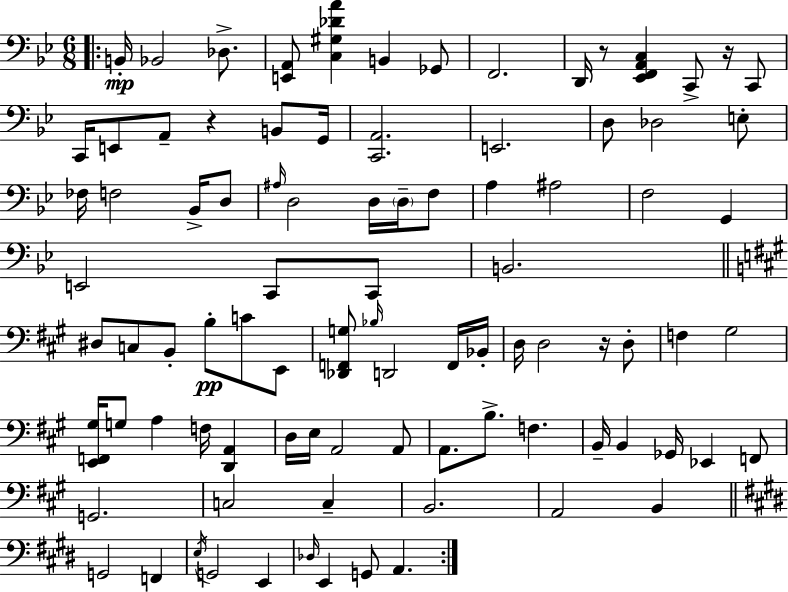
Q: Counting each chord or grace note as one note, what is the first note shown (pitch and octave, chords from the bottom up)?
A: B2